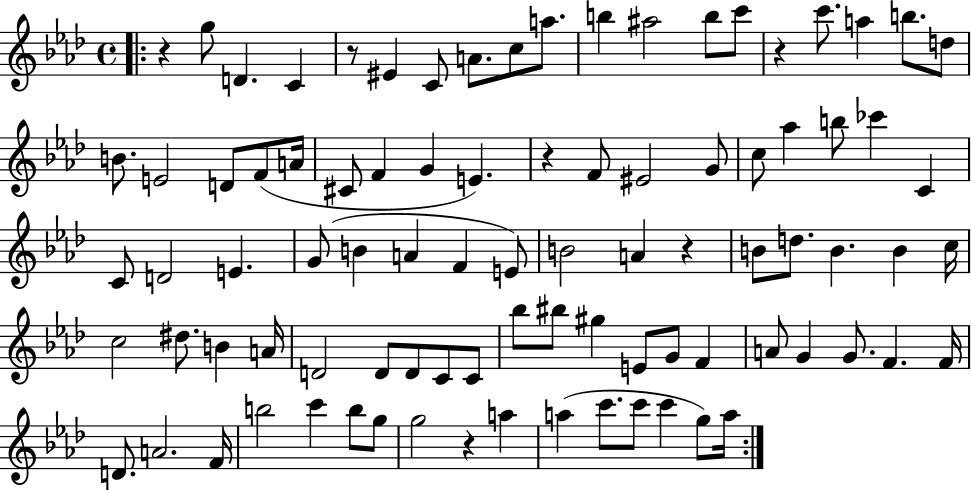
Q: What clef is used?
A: treble